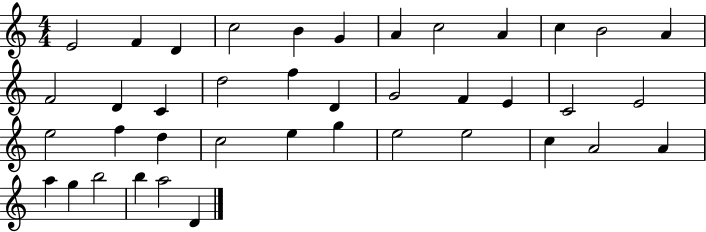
E4/h F4/q D4/q C5/h B4/q G4/q A4/q C5/h A4/q C5/q B4/h A4/q F4/h D4/q C4/q D5/h F5/q D4/q G4/h F4/q E4/q C4/h E4/h E5/h F5/q D5/q C5/h E5/q G5/q E5/h E5/h C5/q A4/h A4/q A5/q G5/q B5/h B5/q A5/h D4/q